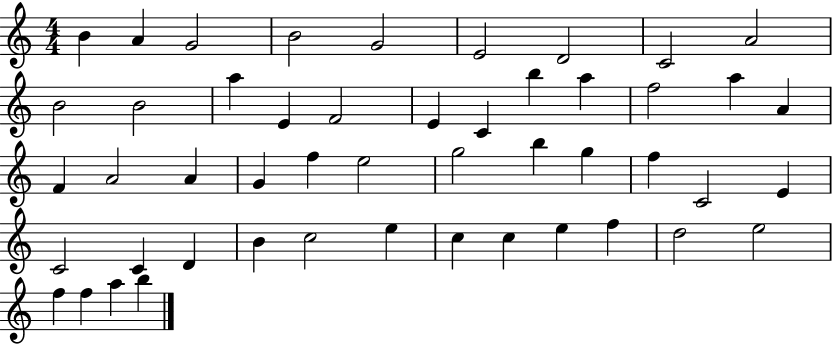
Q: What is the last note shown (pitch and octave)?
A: B5